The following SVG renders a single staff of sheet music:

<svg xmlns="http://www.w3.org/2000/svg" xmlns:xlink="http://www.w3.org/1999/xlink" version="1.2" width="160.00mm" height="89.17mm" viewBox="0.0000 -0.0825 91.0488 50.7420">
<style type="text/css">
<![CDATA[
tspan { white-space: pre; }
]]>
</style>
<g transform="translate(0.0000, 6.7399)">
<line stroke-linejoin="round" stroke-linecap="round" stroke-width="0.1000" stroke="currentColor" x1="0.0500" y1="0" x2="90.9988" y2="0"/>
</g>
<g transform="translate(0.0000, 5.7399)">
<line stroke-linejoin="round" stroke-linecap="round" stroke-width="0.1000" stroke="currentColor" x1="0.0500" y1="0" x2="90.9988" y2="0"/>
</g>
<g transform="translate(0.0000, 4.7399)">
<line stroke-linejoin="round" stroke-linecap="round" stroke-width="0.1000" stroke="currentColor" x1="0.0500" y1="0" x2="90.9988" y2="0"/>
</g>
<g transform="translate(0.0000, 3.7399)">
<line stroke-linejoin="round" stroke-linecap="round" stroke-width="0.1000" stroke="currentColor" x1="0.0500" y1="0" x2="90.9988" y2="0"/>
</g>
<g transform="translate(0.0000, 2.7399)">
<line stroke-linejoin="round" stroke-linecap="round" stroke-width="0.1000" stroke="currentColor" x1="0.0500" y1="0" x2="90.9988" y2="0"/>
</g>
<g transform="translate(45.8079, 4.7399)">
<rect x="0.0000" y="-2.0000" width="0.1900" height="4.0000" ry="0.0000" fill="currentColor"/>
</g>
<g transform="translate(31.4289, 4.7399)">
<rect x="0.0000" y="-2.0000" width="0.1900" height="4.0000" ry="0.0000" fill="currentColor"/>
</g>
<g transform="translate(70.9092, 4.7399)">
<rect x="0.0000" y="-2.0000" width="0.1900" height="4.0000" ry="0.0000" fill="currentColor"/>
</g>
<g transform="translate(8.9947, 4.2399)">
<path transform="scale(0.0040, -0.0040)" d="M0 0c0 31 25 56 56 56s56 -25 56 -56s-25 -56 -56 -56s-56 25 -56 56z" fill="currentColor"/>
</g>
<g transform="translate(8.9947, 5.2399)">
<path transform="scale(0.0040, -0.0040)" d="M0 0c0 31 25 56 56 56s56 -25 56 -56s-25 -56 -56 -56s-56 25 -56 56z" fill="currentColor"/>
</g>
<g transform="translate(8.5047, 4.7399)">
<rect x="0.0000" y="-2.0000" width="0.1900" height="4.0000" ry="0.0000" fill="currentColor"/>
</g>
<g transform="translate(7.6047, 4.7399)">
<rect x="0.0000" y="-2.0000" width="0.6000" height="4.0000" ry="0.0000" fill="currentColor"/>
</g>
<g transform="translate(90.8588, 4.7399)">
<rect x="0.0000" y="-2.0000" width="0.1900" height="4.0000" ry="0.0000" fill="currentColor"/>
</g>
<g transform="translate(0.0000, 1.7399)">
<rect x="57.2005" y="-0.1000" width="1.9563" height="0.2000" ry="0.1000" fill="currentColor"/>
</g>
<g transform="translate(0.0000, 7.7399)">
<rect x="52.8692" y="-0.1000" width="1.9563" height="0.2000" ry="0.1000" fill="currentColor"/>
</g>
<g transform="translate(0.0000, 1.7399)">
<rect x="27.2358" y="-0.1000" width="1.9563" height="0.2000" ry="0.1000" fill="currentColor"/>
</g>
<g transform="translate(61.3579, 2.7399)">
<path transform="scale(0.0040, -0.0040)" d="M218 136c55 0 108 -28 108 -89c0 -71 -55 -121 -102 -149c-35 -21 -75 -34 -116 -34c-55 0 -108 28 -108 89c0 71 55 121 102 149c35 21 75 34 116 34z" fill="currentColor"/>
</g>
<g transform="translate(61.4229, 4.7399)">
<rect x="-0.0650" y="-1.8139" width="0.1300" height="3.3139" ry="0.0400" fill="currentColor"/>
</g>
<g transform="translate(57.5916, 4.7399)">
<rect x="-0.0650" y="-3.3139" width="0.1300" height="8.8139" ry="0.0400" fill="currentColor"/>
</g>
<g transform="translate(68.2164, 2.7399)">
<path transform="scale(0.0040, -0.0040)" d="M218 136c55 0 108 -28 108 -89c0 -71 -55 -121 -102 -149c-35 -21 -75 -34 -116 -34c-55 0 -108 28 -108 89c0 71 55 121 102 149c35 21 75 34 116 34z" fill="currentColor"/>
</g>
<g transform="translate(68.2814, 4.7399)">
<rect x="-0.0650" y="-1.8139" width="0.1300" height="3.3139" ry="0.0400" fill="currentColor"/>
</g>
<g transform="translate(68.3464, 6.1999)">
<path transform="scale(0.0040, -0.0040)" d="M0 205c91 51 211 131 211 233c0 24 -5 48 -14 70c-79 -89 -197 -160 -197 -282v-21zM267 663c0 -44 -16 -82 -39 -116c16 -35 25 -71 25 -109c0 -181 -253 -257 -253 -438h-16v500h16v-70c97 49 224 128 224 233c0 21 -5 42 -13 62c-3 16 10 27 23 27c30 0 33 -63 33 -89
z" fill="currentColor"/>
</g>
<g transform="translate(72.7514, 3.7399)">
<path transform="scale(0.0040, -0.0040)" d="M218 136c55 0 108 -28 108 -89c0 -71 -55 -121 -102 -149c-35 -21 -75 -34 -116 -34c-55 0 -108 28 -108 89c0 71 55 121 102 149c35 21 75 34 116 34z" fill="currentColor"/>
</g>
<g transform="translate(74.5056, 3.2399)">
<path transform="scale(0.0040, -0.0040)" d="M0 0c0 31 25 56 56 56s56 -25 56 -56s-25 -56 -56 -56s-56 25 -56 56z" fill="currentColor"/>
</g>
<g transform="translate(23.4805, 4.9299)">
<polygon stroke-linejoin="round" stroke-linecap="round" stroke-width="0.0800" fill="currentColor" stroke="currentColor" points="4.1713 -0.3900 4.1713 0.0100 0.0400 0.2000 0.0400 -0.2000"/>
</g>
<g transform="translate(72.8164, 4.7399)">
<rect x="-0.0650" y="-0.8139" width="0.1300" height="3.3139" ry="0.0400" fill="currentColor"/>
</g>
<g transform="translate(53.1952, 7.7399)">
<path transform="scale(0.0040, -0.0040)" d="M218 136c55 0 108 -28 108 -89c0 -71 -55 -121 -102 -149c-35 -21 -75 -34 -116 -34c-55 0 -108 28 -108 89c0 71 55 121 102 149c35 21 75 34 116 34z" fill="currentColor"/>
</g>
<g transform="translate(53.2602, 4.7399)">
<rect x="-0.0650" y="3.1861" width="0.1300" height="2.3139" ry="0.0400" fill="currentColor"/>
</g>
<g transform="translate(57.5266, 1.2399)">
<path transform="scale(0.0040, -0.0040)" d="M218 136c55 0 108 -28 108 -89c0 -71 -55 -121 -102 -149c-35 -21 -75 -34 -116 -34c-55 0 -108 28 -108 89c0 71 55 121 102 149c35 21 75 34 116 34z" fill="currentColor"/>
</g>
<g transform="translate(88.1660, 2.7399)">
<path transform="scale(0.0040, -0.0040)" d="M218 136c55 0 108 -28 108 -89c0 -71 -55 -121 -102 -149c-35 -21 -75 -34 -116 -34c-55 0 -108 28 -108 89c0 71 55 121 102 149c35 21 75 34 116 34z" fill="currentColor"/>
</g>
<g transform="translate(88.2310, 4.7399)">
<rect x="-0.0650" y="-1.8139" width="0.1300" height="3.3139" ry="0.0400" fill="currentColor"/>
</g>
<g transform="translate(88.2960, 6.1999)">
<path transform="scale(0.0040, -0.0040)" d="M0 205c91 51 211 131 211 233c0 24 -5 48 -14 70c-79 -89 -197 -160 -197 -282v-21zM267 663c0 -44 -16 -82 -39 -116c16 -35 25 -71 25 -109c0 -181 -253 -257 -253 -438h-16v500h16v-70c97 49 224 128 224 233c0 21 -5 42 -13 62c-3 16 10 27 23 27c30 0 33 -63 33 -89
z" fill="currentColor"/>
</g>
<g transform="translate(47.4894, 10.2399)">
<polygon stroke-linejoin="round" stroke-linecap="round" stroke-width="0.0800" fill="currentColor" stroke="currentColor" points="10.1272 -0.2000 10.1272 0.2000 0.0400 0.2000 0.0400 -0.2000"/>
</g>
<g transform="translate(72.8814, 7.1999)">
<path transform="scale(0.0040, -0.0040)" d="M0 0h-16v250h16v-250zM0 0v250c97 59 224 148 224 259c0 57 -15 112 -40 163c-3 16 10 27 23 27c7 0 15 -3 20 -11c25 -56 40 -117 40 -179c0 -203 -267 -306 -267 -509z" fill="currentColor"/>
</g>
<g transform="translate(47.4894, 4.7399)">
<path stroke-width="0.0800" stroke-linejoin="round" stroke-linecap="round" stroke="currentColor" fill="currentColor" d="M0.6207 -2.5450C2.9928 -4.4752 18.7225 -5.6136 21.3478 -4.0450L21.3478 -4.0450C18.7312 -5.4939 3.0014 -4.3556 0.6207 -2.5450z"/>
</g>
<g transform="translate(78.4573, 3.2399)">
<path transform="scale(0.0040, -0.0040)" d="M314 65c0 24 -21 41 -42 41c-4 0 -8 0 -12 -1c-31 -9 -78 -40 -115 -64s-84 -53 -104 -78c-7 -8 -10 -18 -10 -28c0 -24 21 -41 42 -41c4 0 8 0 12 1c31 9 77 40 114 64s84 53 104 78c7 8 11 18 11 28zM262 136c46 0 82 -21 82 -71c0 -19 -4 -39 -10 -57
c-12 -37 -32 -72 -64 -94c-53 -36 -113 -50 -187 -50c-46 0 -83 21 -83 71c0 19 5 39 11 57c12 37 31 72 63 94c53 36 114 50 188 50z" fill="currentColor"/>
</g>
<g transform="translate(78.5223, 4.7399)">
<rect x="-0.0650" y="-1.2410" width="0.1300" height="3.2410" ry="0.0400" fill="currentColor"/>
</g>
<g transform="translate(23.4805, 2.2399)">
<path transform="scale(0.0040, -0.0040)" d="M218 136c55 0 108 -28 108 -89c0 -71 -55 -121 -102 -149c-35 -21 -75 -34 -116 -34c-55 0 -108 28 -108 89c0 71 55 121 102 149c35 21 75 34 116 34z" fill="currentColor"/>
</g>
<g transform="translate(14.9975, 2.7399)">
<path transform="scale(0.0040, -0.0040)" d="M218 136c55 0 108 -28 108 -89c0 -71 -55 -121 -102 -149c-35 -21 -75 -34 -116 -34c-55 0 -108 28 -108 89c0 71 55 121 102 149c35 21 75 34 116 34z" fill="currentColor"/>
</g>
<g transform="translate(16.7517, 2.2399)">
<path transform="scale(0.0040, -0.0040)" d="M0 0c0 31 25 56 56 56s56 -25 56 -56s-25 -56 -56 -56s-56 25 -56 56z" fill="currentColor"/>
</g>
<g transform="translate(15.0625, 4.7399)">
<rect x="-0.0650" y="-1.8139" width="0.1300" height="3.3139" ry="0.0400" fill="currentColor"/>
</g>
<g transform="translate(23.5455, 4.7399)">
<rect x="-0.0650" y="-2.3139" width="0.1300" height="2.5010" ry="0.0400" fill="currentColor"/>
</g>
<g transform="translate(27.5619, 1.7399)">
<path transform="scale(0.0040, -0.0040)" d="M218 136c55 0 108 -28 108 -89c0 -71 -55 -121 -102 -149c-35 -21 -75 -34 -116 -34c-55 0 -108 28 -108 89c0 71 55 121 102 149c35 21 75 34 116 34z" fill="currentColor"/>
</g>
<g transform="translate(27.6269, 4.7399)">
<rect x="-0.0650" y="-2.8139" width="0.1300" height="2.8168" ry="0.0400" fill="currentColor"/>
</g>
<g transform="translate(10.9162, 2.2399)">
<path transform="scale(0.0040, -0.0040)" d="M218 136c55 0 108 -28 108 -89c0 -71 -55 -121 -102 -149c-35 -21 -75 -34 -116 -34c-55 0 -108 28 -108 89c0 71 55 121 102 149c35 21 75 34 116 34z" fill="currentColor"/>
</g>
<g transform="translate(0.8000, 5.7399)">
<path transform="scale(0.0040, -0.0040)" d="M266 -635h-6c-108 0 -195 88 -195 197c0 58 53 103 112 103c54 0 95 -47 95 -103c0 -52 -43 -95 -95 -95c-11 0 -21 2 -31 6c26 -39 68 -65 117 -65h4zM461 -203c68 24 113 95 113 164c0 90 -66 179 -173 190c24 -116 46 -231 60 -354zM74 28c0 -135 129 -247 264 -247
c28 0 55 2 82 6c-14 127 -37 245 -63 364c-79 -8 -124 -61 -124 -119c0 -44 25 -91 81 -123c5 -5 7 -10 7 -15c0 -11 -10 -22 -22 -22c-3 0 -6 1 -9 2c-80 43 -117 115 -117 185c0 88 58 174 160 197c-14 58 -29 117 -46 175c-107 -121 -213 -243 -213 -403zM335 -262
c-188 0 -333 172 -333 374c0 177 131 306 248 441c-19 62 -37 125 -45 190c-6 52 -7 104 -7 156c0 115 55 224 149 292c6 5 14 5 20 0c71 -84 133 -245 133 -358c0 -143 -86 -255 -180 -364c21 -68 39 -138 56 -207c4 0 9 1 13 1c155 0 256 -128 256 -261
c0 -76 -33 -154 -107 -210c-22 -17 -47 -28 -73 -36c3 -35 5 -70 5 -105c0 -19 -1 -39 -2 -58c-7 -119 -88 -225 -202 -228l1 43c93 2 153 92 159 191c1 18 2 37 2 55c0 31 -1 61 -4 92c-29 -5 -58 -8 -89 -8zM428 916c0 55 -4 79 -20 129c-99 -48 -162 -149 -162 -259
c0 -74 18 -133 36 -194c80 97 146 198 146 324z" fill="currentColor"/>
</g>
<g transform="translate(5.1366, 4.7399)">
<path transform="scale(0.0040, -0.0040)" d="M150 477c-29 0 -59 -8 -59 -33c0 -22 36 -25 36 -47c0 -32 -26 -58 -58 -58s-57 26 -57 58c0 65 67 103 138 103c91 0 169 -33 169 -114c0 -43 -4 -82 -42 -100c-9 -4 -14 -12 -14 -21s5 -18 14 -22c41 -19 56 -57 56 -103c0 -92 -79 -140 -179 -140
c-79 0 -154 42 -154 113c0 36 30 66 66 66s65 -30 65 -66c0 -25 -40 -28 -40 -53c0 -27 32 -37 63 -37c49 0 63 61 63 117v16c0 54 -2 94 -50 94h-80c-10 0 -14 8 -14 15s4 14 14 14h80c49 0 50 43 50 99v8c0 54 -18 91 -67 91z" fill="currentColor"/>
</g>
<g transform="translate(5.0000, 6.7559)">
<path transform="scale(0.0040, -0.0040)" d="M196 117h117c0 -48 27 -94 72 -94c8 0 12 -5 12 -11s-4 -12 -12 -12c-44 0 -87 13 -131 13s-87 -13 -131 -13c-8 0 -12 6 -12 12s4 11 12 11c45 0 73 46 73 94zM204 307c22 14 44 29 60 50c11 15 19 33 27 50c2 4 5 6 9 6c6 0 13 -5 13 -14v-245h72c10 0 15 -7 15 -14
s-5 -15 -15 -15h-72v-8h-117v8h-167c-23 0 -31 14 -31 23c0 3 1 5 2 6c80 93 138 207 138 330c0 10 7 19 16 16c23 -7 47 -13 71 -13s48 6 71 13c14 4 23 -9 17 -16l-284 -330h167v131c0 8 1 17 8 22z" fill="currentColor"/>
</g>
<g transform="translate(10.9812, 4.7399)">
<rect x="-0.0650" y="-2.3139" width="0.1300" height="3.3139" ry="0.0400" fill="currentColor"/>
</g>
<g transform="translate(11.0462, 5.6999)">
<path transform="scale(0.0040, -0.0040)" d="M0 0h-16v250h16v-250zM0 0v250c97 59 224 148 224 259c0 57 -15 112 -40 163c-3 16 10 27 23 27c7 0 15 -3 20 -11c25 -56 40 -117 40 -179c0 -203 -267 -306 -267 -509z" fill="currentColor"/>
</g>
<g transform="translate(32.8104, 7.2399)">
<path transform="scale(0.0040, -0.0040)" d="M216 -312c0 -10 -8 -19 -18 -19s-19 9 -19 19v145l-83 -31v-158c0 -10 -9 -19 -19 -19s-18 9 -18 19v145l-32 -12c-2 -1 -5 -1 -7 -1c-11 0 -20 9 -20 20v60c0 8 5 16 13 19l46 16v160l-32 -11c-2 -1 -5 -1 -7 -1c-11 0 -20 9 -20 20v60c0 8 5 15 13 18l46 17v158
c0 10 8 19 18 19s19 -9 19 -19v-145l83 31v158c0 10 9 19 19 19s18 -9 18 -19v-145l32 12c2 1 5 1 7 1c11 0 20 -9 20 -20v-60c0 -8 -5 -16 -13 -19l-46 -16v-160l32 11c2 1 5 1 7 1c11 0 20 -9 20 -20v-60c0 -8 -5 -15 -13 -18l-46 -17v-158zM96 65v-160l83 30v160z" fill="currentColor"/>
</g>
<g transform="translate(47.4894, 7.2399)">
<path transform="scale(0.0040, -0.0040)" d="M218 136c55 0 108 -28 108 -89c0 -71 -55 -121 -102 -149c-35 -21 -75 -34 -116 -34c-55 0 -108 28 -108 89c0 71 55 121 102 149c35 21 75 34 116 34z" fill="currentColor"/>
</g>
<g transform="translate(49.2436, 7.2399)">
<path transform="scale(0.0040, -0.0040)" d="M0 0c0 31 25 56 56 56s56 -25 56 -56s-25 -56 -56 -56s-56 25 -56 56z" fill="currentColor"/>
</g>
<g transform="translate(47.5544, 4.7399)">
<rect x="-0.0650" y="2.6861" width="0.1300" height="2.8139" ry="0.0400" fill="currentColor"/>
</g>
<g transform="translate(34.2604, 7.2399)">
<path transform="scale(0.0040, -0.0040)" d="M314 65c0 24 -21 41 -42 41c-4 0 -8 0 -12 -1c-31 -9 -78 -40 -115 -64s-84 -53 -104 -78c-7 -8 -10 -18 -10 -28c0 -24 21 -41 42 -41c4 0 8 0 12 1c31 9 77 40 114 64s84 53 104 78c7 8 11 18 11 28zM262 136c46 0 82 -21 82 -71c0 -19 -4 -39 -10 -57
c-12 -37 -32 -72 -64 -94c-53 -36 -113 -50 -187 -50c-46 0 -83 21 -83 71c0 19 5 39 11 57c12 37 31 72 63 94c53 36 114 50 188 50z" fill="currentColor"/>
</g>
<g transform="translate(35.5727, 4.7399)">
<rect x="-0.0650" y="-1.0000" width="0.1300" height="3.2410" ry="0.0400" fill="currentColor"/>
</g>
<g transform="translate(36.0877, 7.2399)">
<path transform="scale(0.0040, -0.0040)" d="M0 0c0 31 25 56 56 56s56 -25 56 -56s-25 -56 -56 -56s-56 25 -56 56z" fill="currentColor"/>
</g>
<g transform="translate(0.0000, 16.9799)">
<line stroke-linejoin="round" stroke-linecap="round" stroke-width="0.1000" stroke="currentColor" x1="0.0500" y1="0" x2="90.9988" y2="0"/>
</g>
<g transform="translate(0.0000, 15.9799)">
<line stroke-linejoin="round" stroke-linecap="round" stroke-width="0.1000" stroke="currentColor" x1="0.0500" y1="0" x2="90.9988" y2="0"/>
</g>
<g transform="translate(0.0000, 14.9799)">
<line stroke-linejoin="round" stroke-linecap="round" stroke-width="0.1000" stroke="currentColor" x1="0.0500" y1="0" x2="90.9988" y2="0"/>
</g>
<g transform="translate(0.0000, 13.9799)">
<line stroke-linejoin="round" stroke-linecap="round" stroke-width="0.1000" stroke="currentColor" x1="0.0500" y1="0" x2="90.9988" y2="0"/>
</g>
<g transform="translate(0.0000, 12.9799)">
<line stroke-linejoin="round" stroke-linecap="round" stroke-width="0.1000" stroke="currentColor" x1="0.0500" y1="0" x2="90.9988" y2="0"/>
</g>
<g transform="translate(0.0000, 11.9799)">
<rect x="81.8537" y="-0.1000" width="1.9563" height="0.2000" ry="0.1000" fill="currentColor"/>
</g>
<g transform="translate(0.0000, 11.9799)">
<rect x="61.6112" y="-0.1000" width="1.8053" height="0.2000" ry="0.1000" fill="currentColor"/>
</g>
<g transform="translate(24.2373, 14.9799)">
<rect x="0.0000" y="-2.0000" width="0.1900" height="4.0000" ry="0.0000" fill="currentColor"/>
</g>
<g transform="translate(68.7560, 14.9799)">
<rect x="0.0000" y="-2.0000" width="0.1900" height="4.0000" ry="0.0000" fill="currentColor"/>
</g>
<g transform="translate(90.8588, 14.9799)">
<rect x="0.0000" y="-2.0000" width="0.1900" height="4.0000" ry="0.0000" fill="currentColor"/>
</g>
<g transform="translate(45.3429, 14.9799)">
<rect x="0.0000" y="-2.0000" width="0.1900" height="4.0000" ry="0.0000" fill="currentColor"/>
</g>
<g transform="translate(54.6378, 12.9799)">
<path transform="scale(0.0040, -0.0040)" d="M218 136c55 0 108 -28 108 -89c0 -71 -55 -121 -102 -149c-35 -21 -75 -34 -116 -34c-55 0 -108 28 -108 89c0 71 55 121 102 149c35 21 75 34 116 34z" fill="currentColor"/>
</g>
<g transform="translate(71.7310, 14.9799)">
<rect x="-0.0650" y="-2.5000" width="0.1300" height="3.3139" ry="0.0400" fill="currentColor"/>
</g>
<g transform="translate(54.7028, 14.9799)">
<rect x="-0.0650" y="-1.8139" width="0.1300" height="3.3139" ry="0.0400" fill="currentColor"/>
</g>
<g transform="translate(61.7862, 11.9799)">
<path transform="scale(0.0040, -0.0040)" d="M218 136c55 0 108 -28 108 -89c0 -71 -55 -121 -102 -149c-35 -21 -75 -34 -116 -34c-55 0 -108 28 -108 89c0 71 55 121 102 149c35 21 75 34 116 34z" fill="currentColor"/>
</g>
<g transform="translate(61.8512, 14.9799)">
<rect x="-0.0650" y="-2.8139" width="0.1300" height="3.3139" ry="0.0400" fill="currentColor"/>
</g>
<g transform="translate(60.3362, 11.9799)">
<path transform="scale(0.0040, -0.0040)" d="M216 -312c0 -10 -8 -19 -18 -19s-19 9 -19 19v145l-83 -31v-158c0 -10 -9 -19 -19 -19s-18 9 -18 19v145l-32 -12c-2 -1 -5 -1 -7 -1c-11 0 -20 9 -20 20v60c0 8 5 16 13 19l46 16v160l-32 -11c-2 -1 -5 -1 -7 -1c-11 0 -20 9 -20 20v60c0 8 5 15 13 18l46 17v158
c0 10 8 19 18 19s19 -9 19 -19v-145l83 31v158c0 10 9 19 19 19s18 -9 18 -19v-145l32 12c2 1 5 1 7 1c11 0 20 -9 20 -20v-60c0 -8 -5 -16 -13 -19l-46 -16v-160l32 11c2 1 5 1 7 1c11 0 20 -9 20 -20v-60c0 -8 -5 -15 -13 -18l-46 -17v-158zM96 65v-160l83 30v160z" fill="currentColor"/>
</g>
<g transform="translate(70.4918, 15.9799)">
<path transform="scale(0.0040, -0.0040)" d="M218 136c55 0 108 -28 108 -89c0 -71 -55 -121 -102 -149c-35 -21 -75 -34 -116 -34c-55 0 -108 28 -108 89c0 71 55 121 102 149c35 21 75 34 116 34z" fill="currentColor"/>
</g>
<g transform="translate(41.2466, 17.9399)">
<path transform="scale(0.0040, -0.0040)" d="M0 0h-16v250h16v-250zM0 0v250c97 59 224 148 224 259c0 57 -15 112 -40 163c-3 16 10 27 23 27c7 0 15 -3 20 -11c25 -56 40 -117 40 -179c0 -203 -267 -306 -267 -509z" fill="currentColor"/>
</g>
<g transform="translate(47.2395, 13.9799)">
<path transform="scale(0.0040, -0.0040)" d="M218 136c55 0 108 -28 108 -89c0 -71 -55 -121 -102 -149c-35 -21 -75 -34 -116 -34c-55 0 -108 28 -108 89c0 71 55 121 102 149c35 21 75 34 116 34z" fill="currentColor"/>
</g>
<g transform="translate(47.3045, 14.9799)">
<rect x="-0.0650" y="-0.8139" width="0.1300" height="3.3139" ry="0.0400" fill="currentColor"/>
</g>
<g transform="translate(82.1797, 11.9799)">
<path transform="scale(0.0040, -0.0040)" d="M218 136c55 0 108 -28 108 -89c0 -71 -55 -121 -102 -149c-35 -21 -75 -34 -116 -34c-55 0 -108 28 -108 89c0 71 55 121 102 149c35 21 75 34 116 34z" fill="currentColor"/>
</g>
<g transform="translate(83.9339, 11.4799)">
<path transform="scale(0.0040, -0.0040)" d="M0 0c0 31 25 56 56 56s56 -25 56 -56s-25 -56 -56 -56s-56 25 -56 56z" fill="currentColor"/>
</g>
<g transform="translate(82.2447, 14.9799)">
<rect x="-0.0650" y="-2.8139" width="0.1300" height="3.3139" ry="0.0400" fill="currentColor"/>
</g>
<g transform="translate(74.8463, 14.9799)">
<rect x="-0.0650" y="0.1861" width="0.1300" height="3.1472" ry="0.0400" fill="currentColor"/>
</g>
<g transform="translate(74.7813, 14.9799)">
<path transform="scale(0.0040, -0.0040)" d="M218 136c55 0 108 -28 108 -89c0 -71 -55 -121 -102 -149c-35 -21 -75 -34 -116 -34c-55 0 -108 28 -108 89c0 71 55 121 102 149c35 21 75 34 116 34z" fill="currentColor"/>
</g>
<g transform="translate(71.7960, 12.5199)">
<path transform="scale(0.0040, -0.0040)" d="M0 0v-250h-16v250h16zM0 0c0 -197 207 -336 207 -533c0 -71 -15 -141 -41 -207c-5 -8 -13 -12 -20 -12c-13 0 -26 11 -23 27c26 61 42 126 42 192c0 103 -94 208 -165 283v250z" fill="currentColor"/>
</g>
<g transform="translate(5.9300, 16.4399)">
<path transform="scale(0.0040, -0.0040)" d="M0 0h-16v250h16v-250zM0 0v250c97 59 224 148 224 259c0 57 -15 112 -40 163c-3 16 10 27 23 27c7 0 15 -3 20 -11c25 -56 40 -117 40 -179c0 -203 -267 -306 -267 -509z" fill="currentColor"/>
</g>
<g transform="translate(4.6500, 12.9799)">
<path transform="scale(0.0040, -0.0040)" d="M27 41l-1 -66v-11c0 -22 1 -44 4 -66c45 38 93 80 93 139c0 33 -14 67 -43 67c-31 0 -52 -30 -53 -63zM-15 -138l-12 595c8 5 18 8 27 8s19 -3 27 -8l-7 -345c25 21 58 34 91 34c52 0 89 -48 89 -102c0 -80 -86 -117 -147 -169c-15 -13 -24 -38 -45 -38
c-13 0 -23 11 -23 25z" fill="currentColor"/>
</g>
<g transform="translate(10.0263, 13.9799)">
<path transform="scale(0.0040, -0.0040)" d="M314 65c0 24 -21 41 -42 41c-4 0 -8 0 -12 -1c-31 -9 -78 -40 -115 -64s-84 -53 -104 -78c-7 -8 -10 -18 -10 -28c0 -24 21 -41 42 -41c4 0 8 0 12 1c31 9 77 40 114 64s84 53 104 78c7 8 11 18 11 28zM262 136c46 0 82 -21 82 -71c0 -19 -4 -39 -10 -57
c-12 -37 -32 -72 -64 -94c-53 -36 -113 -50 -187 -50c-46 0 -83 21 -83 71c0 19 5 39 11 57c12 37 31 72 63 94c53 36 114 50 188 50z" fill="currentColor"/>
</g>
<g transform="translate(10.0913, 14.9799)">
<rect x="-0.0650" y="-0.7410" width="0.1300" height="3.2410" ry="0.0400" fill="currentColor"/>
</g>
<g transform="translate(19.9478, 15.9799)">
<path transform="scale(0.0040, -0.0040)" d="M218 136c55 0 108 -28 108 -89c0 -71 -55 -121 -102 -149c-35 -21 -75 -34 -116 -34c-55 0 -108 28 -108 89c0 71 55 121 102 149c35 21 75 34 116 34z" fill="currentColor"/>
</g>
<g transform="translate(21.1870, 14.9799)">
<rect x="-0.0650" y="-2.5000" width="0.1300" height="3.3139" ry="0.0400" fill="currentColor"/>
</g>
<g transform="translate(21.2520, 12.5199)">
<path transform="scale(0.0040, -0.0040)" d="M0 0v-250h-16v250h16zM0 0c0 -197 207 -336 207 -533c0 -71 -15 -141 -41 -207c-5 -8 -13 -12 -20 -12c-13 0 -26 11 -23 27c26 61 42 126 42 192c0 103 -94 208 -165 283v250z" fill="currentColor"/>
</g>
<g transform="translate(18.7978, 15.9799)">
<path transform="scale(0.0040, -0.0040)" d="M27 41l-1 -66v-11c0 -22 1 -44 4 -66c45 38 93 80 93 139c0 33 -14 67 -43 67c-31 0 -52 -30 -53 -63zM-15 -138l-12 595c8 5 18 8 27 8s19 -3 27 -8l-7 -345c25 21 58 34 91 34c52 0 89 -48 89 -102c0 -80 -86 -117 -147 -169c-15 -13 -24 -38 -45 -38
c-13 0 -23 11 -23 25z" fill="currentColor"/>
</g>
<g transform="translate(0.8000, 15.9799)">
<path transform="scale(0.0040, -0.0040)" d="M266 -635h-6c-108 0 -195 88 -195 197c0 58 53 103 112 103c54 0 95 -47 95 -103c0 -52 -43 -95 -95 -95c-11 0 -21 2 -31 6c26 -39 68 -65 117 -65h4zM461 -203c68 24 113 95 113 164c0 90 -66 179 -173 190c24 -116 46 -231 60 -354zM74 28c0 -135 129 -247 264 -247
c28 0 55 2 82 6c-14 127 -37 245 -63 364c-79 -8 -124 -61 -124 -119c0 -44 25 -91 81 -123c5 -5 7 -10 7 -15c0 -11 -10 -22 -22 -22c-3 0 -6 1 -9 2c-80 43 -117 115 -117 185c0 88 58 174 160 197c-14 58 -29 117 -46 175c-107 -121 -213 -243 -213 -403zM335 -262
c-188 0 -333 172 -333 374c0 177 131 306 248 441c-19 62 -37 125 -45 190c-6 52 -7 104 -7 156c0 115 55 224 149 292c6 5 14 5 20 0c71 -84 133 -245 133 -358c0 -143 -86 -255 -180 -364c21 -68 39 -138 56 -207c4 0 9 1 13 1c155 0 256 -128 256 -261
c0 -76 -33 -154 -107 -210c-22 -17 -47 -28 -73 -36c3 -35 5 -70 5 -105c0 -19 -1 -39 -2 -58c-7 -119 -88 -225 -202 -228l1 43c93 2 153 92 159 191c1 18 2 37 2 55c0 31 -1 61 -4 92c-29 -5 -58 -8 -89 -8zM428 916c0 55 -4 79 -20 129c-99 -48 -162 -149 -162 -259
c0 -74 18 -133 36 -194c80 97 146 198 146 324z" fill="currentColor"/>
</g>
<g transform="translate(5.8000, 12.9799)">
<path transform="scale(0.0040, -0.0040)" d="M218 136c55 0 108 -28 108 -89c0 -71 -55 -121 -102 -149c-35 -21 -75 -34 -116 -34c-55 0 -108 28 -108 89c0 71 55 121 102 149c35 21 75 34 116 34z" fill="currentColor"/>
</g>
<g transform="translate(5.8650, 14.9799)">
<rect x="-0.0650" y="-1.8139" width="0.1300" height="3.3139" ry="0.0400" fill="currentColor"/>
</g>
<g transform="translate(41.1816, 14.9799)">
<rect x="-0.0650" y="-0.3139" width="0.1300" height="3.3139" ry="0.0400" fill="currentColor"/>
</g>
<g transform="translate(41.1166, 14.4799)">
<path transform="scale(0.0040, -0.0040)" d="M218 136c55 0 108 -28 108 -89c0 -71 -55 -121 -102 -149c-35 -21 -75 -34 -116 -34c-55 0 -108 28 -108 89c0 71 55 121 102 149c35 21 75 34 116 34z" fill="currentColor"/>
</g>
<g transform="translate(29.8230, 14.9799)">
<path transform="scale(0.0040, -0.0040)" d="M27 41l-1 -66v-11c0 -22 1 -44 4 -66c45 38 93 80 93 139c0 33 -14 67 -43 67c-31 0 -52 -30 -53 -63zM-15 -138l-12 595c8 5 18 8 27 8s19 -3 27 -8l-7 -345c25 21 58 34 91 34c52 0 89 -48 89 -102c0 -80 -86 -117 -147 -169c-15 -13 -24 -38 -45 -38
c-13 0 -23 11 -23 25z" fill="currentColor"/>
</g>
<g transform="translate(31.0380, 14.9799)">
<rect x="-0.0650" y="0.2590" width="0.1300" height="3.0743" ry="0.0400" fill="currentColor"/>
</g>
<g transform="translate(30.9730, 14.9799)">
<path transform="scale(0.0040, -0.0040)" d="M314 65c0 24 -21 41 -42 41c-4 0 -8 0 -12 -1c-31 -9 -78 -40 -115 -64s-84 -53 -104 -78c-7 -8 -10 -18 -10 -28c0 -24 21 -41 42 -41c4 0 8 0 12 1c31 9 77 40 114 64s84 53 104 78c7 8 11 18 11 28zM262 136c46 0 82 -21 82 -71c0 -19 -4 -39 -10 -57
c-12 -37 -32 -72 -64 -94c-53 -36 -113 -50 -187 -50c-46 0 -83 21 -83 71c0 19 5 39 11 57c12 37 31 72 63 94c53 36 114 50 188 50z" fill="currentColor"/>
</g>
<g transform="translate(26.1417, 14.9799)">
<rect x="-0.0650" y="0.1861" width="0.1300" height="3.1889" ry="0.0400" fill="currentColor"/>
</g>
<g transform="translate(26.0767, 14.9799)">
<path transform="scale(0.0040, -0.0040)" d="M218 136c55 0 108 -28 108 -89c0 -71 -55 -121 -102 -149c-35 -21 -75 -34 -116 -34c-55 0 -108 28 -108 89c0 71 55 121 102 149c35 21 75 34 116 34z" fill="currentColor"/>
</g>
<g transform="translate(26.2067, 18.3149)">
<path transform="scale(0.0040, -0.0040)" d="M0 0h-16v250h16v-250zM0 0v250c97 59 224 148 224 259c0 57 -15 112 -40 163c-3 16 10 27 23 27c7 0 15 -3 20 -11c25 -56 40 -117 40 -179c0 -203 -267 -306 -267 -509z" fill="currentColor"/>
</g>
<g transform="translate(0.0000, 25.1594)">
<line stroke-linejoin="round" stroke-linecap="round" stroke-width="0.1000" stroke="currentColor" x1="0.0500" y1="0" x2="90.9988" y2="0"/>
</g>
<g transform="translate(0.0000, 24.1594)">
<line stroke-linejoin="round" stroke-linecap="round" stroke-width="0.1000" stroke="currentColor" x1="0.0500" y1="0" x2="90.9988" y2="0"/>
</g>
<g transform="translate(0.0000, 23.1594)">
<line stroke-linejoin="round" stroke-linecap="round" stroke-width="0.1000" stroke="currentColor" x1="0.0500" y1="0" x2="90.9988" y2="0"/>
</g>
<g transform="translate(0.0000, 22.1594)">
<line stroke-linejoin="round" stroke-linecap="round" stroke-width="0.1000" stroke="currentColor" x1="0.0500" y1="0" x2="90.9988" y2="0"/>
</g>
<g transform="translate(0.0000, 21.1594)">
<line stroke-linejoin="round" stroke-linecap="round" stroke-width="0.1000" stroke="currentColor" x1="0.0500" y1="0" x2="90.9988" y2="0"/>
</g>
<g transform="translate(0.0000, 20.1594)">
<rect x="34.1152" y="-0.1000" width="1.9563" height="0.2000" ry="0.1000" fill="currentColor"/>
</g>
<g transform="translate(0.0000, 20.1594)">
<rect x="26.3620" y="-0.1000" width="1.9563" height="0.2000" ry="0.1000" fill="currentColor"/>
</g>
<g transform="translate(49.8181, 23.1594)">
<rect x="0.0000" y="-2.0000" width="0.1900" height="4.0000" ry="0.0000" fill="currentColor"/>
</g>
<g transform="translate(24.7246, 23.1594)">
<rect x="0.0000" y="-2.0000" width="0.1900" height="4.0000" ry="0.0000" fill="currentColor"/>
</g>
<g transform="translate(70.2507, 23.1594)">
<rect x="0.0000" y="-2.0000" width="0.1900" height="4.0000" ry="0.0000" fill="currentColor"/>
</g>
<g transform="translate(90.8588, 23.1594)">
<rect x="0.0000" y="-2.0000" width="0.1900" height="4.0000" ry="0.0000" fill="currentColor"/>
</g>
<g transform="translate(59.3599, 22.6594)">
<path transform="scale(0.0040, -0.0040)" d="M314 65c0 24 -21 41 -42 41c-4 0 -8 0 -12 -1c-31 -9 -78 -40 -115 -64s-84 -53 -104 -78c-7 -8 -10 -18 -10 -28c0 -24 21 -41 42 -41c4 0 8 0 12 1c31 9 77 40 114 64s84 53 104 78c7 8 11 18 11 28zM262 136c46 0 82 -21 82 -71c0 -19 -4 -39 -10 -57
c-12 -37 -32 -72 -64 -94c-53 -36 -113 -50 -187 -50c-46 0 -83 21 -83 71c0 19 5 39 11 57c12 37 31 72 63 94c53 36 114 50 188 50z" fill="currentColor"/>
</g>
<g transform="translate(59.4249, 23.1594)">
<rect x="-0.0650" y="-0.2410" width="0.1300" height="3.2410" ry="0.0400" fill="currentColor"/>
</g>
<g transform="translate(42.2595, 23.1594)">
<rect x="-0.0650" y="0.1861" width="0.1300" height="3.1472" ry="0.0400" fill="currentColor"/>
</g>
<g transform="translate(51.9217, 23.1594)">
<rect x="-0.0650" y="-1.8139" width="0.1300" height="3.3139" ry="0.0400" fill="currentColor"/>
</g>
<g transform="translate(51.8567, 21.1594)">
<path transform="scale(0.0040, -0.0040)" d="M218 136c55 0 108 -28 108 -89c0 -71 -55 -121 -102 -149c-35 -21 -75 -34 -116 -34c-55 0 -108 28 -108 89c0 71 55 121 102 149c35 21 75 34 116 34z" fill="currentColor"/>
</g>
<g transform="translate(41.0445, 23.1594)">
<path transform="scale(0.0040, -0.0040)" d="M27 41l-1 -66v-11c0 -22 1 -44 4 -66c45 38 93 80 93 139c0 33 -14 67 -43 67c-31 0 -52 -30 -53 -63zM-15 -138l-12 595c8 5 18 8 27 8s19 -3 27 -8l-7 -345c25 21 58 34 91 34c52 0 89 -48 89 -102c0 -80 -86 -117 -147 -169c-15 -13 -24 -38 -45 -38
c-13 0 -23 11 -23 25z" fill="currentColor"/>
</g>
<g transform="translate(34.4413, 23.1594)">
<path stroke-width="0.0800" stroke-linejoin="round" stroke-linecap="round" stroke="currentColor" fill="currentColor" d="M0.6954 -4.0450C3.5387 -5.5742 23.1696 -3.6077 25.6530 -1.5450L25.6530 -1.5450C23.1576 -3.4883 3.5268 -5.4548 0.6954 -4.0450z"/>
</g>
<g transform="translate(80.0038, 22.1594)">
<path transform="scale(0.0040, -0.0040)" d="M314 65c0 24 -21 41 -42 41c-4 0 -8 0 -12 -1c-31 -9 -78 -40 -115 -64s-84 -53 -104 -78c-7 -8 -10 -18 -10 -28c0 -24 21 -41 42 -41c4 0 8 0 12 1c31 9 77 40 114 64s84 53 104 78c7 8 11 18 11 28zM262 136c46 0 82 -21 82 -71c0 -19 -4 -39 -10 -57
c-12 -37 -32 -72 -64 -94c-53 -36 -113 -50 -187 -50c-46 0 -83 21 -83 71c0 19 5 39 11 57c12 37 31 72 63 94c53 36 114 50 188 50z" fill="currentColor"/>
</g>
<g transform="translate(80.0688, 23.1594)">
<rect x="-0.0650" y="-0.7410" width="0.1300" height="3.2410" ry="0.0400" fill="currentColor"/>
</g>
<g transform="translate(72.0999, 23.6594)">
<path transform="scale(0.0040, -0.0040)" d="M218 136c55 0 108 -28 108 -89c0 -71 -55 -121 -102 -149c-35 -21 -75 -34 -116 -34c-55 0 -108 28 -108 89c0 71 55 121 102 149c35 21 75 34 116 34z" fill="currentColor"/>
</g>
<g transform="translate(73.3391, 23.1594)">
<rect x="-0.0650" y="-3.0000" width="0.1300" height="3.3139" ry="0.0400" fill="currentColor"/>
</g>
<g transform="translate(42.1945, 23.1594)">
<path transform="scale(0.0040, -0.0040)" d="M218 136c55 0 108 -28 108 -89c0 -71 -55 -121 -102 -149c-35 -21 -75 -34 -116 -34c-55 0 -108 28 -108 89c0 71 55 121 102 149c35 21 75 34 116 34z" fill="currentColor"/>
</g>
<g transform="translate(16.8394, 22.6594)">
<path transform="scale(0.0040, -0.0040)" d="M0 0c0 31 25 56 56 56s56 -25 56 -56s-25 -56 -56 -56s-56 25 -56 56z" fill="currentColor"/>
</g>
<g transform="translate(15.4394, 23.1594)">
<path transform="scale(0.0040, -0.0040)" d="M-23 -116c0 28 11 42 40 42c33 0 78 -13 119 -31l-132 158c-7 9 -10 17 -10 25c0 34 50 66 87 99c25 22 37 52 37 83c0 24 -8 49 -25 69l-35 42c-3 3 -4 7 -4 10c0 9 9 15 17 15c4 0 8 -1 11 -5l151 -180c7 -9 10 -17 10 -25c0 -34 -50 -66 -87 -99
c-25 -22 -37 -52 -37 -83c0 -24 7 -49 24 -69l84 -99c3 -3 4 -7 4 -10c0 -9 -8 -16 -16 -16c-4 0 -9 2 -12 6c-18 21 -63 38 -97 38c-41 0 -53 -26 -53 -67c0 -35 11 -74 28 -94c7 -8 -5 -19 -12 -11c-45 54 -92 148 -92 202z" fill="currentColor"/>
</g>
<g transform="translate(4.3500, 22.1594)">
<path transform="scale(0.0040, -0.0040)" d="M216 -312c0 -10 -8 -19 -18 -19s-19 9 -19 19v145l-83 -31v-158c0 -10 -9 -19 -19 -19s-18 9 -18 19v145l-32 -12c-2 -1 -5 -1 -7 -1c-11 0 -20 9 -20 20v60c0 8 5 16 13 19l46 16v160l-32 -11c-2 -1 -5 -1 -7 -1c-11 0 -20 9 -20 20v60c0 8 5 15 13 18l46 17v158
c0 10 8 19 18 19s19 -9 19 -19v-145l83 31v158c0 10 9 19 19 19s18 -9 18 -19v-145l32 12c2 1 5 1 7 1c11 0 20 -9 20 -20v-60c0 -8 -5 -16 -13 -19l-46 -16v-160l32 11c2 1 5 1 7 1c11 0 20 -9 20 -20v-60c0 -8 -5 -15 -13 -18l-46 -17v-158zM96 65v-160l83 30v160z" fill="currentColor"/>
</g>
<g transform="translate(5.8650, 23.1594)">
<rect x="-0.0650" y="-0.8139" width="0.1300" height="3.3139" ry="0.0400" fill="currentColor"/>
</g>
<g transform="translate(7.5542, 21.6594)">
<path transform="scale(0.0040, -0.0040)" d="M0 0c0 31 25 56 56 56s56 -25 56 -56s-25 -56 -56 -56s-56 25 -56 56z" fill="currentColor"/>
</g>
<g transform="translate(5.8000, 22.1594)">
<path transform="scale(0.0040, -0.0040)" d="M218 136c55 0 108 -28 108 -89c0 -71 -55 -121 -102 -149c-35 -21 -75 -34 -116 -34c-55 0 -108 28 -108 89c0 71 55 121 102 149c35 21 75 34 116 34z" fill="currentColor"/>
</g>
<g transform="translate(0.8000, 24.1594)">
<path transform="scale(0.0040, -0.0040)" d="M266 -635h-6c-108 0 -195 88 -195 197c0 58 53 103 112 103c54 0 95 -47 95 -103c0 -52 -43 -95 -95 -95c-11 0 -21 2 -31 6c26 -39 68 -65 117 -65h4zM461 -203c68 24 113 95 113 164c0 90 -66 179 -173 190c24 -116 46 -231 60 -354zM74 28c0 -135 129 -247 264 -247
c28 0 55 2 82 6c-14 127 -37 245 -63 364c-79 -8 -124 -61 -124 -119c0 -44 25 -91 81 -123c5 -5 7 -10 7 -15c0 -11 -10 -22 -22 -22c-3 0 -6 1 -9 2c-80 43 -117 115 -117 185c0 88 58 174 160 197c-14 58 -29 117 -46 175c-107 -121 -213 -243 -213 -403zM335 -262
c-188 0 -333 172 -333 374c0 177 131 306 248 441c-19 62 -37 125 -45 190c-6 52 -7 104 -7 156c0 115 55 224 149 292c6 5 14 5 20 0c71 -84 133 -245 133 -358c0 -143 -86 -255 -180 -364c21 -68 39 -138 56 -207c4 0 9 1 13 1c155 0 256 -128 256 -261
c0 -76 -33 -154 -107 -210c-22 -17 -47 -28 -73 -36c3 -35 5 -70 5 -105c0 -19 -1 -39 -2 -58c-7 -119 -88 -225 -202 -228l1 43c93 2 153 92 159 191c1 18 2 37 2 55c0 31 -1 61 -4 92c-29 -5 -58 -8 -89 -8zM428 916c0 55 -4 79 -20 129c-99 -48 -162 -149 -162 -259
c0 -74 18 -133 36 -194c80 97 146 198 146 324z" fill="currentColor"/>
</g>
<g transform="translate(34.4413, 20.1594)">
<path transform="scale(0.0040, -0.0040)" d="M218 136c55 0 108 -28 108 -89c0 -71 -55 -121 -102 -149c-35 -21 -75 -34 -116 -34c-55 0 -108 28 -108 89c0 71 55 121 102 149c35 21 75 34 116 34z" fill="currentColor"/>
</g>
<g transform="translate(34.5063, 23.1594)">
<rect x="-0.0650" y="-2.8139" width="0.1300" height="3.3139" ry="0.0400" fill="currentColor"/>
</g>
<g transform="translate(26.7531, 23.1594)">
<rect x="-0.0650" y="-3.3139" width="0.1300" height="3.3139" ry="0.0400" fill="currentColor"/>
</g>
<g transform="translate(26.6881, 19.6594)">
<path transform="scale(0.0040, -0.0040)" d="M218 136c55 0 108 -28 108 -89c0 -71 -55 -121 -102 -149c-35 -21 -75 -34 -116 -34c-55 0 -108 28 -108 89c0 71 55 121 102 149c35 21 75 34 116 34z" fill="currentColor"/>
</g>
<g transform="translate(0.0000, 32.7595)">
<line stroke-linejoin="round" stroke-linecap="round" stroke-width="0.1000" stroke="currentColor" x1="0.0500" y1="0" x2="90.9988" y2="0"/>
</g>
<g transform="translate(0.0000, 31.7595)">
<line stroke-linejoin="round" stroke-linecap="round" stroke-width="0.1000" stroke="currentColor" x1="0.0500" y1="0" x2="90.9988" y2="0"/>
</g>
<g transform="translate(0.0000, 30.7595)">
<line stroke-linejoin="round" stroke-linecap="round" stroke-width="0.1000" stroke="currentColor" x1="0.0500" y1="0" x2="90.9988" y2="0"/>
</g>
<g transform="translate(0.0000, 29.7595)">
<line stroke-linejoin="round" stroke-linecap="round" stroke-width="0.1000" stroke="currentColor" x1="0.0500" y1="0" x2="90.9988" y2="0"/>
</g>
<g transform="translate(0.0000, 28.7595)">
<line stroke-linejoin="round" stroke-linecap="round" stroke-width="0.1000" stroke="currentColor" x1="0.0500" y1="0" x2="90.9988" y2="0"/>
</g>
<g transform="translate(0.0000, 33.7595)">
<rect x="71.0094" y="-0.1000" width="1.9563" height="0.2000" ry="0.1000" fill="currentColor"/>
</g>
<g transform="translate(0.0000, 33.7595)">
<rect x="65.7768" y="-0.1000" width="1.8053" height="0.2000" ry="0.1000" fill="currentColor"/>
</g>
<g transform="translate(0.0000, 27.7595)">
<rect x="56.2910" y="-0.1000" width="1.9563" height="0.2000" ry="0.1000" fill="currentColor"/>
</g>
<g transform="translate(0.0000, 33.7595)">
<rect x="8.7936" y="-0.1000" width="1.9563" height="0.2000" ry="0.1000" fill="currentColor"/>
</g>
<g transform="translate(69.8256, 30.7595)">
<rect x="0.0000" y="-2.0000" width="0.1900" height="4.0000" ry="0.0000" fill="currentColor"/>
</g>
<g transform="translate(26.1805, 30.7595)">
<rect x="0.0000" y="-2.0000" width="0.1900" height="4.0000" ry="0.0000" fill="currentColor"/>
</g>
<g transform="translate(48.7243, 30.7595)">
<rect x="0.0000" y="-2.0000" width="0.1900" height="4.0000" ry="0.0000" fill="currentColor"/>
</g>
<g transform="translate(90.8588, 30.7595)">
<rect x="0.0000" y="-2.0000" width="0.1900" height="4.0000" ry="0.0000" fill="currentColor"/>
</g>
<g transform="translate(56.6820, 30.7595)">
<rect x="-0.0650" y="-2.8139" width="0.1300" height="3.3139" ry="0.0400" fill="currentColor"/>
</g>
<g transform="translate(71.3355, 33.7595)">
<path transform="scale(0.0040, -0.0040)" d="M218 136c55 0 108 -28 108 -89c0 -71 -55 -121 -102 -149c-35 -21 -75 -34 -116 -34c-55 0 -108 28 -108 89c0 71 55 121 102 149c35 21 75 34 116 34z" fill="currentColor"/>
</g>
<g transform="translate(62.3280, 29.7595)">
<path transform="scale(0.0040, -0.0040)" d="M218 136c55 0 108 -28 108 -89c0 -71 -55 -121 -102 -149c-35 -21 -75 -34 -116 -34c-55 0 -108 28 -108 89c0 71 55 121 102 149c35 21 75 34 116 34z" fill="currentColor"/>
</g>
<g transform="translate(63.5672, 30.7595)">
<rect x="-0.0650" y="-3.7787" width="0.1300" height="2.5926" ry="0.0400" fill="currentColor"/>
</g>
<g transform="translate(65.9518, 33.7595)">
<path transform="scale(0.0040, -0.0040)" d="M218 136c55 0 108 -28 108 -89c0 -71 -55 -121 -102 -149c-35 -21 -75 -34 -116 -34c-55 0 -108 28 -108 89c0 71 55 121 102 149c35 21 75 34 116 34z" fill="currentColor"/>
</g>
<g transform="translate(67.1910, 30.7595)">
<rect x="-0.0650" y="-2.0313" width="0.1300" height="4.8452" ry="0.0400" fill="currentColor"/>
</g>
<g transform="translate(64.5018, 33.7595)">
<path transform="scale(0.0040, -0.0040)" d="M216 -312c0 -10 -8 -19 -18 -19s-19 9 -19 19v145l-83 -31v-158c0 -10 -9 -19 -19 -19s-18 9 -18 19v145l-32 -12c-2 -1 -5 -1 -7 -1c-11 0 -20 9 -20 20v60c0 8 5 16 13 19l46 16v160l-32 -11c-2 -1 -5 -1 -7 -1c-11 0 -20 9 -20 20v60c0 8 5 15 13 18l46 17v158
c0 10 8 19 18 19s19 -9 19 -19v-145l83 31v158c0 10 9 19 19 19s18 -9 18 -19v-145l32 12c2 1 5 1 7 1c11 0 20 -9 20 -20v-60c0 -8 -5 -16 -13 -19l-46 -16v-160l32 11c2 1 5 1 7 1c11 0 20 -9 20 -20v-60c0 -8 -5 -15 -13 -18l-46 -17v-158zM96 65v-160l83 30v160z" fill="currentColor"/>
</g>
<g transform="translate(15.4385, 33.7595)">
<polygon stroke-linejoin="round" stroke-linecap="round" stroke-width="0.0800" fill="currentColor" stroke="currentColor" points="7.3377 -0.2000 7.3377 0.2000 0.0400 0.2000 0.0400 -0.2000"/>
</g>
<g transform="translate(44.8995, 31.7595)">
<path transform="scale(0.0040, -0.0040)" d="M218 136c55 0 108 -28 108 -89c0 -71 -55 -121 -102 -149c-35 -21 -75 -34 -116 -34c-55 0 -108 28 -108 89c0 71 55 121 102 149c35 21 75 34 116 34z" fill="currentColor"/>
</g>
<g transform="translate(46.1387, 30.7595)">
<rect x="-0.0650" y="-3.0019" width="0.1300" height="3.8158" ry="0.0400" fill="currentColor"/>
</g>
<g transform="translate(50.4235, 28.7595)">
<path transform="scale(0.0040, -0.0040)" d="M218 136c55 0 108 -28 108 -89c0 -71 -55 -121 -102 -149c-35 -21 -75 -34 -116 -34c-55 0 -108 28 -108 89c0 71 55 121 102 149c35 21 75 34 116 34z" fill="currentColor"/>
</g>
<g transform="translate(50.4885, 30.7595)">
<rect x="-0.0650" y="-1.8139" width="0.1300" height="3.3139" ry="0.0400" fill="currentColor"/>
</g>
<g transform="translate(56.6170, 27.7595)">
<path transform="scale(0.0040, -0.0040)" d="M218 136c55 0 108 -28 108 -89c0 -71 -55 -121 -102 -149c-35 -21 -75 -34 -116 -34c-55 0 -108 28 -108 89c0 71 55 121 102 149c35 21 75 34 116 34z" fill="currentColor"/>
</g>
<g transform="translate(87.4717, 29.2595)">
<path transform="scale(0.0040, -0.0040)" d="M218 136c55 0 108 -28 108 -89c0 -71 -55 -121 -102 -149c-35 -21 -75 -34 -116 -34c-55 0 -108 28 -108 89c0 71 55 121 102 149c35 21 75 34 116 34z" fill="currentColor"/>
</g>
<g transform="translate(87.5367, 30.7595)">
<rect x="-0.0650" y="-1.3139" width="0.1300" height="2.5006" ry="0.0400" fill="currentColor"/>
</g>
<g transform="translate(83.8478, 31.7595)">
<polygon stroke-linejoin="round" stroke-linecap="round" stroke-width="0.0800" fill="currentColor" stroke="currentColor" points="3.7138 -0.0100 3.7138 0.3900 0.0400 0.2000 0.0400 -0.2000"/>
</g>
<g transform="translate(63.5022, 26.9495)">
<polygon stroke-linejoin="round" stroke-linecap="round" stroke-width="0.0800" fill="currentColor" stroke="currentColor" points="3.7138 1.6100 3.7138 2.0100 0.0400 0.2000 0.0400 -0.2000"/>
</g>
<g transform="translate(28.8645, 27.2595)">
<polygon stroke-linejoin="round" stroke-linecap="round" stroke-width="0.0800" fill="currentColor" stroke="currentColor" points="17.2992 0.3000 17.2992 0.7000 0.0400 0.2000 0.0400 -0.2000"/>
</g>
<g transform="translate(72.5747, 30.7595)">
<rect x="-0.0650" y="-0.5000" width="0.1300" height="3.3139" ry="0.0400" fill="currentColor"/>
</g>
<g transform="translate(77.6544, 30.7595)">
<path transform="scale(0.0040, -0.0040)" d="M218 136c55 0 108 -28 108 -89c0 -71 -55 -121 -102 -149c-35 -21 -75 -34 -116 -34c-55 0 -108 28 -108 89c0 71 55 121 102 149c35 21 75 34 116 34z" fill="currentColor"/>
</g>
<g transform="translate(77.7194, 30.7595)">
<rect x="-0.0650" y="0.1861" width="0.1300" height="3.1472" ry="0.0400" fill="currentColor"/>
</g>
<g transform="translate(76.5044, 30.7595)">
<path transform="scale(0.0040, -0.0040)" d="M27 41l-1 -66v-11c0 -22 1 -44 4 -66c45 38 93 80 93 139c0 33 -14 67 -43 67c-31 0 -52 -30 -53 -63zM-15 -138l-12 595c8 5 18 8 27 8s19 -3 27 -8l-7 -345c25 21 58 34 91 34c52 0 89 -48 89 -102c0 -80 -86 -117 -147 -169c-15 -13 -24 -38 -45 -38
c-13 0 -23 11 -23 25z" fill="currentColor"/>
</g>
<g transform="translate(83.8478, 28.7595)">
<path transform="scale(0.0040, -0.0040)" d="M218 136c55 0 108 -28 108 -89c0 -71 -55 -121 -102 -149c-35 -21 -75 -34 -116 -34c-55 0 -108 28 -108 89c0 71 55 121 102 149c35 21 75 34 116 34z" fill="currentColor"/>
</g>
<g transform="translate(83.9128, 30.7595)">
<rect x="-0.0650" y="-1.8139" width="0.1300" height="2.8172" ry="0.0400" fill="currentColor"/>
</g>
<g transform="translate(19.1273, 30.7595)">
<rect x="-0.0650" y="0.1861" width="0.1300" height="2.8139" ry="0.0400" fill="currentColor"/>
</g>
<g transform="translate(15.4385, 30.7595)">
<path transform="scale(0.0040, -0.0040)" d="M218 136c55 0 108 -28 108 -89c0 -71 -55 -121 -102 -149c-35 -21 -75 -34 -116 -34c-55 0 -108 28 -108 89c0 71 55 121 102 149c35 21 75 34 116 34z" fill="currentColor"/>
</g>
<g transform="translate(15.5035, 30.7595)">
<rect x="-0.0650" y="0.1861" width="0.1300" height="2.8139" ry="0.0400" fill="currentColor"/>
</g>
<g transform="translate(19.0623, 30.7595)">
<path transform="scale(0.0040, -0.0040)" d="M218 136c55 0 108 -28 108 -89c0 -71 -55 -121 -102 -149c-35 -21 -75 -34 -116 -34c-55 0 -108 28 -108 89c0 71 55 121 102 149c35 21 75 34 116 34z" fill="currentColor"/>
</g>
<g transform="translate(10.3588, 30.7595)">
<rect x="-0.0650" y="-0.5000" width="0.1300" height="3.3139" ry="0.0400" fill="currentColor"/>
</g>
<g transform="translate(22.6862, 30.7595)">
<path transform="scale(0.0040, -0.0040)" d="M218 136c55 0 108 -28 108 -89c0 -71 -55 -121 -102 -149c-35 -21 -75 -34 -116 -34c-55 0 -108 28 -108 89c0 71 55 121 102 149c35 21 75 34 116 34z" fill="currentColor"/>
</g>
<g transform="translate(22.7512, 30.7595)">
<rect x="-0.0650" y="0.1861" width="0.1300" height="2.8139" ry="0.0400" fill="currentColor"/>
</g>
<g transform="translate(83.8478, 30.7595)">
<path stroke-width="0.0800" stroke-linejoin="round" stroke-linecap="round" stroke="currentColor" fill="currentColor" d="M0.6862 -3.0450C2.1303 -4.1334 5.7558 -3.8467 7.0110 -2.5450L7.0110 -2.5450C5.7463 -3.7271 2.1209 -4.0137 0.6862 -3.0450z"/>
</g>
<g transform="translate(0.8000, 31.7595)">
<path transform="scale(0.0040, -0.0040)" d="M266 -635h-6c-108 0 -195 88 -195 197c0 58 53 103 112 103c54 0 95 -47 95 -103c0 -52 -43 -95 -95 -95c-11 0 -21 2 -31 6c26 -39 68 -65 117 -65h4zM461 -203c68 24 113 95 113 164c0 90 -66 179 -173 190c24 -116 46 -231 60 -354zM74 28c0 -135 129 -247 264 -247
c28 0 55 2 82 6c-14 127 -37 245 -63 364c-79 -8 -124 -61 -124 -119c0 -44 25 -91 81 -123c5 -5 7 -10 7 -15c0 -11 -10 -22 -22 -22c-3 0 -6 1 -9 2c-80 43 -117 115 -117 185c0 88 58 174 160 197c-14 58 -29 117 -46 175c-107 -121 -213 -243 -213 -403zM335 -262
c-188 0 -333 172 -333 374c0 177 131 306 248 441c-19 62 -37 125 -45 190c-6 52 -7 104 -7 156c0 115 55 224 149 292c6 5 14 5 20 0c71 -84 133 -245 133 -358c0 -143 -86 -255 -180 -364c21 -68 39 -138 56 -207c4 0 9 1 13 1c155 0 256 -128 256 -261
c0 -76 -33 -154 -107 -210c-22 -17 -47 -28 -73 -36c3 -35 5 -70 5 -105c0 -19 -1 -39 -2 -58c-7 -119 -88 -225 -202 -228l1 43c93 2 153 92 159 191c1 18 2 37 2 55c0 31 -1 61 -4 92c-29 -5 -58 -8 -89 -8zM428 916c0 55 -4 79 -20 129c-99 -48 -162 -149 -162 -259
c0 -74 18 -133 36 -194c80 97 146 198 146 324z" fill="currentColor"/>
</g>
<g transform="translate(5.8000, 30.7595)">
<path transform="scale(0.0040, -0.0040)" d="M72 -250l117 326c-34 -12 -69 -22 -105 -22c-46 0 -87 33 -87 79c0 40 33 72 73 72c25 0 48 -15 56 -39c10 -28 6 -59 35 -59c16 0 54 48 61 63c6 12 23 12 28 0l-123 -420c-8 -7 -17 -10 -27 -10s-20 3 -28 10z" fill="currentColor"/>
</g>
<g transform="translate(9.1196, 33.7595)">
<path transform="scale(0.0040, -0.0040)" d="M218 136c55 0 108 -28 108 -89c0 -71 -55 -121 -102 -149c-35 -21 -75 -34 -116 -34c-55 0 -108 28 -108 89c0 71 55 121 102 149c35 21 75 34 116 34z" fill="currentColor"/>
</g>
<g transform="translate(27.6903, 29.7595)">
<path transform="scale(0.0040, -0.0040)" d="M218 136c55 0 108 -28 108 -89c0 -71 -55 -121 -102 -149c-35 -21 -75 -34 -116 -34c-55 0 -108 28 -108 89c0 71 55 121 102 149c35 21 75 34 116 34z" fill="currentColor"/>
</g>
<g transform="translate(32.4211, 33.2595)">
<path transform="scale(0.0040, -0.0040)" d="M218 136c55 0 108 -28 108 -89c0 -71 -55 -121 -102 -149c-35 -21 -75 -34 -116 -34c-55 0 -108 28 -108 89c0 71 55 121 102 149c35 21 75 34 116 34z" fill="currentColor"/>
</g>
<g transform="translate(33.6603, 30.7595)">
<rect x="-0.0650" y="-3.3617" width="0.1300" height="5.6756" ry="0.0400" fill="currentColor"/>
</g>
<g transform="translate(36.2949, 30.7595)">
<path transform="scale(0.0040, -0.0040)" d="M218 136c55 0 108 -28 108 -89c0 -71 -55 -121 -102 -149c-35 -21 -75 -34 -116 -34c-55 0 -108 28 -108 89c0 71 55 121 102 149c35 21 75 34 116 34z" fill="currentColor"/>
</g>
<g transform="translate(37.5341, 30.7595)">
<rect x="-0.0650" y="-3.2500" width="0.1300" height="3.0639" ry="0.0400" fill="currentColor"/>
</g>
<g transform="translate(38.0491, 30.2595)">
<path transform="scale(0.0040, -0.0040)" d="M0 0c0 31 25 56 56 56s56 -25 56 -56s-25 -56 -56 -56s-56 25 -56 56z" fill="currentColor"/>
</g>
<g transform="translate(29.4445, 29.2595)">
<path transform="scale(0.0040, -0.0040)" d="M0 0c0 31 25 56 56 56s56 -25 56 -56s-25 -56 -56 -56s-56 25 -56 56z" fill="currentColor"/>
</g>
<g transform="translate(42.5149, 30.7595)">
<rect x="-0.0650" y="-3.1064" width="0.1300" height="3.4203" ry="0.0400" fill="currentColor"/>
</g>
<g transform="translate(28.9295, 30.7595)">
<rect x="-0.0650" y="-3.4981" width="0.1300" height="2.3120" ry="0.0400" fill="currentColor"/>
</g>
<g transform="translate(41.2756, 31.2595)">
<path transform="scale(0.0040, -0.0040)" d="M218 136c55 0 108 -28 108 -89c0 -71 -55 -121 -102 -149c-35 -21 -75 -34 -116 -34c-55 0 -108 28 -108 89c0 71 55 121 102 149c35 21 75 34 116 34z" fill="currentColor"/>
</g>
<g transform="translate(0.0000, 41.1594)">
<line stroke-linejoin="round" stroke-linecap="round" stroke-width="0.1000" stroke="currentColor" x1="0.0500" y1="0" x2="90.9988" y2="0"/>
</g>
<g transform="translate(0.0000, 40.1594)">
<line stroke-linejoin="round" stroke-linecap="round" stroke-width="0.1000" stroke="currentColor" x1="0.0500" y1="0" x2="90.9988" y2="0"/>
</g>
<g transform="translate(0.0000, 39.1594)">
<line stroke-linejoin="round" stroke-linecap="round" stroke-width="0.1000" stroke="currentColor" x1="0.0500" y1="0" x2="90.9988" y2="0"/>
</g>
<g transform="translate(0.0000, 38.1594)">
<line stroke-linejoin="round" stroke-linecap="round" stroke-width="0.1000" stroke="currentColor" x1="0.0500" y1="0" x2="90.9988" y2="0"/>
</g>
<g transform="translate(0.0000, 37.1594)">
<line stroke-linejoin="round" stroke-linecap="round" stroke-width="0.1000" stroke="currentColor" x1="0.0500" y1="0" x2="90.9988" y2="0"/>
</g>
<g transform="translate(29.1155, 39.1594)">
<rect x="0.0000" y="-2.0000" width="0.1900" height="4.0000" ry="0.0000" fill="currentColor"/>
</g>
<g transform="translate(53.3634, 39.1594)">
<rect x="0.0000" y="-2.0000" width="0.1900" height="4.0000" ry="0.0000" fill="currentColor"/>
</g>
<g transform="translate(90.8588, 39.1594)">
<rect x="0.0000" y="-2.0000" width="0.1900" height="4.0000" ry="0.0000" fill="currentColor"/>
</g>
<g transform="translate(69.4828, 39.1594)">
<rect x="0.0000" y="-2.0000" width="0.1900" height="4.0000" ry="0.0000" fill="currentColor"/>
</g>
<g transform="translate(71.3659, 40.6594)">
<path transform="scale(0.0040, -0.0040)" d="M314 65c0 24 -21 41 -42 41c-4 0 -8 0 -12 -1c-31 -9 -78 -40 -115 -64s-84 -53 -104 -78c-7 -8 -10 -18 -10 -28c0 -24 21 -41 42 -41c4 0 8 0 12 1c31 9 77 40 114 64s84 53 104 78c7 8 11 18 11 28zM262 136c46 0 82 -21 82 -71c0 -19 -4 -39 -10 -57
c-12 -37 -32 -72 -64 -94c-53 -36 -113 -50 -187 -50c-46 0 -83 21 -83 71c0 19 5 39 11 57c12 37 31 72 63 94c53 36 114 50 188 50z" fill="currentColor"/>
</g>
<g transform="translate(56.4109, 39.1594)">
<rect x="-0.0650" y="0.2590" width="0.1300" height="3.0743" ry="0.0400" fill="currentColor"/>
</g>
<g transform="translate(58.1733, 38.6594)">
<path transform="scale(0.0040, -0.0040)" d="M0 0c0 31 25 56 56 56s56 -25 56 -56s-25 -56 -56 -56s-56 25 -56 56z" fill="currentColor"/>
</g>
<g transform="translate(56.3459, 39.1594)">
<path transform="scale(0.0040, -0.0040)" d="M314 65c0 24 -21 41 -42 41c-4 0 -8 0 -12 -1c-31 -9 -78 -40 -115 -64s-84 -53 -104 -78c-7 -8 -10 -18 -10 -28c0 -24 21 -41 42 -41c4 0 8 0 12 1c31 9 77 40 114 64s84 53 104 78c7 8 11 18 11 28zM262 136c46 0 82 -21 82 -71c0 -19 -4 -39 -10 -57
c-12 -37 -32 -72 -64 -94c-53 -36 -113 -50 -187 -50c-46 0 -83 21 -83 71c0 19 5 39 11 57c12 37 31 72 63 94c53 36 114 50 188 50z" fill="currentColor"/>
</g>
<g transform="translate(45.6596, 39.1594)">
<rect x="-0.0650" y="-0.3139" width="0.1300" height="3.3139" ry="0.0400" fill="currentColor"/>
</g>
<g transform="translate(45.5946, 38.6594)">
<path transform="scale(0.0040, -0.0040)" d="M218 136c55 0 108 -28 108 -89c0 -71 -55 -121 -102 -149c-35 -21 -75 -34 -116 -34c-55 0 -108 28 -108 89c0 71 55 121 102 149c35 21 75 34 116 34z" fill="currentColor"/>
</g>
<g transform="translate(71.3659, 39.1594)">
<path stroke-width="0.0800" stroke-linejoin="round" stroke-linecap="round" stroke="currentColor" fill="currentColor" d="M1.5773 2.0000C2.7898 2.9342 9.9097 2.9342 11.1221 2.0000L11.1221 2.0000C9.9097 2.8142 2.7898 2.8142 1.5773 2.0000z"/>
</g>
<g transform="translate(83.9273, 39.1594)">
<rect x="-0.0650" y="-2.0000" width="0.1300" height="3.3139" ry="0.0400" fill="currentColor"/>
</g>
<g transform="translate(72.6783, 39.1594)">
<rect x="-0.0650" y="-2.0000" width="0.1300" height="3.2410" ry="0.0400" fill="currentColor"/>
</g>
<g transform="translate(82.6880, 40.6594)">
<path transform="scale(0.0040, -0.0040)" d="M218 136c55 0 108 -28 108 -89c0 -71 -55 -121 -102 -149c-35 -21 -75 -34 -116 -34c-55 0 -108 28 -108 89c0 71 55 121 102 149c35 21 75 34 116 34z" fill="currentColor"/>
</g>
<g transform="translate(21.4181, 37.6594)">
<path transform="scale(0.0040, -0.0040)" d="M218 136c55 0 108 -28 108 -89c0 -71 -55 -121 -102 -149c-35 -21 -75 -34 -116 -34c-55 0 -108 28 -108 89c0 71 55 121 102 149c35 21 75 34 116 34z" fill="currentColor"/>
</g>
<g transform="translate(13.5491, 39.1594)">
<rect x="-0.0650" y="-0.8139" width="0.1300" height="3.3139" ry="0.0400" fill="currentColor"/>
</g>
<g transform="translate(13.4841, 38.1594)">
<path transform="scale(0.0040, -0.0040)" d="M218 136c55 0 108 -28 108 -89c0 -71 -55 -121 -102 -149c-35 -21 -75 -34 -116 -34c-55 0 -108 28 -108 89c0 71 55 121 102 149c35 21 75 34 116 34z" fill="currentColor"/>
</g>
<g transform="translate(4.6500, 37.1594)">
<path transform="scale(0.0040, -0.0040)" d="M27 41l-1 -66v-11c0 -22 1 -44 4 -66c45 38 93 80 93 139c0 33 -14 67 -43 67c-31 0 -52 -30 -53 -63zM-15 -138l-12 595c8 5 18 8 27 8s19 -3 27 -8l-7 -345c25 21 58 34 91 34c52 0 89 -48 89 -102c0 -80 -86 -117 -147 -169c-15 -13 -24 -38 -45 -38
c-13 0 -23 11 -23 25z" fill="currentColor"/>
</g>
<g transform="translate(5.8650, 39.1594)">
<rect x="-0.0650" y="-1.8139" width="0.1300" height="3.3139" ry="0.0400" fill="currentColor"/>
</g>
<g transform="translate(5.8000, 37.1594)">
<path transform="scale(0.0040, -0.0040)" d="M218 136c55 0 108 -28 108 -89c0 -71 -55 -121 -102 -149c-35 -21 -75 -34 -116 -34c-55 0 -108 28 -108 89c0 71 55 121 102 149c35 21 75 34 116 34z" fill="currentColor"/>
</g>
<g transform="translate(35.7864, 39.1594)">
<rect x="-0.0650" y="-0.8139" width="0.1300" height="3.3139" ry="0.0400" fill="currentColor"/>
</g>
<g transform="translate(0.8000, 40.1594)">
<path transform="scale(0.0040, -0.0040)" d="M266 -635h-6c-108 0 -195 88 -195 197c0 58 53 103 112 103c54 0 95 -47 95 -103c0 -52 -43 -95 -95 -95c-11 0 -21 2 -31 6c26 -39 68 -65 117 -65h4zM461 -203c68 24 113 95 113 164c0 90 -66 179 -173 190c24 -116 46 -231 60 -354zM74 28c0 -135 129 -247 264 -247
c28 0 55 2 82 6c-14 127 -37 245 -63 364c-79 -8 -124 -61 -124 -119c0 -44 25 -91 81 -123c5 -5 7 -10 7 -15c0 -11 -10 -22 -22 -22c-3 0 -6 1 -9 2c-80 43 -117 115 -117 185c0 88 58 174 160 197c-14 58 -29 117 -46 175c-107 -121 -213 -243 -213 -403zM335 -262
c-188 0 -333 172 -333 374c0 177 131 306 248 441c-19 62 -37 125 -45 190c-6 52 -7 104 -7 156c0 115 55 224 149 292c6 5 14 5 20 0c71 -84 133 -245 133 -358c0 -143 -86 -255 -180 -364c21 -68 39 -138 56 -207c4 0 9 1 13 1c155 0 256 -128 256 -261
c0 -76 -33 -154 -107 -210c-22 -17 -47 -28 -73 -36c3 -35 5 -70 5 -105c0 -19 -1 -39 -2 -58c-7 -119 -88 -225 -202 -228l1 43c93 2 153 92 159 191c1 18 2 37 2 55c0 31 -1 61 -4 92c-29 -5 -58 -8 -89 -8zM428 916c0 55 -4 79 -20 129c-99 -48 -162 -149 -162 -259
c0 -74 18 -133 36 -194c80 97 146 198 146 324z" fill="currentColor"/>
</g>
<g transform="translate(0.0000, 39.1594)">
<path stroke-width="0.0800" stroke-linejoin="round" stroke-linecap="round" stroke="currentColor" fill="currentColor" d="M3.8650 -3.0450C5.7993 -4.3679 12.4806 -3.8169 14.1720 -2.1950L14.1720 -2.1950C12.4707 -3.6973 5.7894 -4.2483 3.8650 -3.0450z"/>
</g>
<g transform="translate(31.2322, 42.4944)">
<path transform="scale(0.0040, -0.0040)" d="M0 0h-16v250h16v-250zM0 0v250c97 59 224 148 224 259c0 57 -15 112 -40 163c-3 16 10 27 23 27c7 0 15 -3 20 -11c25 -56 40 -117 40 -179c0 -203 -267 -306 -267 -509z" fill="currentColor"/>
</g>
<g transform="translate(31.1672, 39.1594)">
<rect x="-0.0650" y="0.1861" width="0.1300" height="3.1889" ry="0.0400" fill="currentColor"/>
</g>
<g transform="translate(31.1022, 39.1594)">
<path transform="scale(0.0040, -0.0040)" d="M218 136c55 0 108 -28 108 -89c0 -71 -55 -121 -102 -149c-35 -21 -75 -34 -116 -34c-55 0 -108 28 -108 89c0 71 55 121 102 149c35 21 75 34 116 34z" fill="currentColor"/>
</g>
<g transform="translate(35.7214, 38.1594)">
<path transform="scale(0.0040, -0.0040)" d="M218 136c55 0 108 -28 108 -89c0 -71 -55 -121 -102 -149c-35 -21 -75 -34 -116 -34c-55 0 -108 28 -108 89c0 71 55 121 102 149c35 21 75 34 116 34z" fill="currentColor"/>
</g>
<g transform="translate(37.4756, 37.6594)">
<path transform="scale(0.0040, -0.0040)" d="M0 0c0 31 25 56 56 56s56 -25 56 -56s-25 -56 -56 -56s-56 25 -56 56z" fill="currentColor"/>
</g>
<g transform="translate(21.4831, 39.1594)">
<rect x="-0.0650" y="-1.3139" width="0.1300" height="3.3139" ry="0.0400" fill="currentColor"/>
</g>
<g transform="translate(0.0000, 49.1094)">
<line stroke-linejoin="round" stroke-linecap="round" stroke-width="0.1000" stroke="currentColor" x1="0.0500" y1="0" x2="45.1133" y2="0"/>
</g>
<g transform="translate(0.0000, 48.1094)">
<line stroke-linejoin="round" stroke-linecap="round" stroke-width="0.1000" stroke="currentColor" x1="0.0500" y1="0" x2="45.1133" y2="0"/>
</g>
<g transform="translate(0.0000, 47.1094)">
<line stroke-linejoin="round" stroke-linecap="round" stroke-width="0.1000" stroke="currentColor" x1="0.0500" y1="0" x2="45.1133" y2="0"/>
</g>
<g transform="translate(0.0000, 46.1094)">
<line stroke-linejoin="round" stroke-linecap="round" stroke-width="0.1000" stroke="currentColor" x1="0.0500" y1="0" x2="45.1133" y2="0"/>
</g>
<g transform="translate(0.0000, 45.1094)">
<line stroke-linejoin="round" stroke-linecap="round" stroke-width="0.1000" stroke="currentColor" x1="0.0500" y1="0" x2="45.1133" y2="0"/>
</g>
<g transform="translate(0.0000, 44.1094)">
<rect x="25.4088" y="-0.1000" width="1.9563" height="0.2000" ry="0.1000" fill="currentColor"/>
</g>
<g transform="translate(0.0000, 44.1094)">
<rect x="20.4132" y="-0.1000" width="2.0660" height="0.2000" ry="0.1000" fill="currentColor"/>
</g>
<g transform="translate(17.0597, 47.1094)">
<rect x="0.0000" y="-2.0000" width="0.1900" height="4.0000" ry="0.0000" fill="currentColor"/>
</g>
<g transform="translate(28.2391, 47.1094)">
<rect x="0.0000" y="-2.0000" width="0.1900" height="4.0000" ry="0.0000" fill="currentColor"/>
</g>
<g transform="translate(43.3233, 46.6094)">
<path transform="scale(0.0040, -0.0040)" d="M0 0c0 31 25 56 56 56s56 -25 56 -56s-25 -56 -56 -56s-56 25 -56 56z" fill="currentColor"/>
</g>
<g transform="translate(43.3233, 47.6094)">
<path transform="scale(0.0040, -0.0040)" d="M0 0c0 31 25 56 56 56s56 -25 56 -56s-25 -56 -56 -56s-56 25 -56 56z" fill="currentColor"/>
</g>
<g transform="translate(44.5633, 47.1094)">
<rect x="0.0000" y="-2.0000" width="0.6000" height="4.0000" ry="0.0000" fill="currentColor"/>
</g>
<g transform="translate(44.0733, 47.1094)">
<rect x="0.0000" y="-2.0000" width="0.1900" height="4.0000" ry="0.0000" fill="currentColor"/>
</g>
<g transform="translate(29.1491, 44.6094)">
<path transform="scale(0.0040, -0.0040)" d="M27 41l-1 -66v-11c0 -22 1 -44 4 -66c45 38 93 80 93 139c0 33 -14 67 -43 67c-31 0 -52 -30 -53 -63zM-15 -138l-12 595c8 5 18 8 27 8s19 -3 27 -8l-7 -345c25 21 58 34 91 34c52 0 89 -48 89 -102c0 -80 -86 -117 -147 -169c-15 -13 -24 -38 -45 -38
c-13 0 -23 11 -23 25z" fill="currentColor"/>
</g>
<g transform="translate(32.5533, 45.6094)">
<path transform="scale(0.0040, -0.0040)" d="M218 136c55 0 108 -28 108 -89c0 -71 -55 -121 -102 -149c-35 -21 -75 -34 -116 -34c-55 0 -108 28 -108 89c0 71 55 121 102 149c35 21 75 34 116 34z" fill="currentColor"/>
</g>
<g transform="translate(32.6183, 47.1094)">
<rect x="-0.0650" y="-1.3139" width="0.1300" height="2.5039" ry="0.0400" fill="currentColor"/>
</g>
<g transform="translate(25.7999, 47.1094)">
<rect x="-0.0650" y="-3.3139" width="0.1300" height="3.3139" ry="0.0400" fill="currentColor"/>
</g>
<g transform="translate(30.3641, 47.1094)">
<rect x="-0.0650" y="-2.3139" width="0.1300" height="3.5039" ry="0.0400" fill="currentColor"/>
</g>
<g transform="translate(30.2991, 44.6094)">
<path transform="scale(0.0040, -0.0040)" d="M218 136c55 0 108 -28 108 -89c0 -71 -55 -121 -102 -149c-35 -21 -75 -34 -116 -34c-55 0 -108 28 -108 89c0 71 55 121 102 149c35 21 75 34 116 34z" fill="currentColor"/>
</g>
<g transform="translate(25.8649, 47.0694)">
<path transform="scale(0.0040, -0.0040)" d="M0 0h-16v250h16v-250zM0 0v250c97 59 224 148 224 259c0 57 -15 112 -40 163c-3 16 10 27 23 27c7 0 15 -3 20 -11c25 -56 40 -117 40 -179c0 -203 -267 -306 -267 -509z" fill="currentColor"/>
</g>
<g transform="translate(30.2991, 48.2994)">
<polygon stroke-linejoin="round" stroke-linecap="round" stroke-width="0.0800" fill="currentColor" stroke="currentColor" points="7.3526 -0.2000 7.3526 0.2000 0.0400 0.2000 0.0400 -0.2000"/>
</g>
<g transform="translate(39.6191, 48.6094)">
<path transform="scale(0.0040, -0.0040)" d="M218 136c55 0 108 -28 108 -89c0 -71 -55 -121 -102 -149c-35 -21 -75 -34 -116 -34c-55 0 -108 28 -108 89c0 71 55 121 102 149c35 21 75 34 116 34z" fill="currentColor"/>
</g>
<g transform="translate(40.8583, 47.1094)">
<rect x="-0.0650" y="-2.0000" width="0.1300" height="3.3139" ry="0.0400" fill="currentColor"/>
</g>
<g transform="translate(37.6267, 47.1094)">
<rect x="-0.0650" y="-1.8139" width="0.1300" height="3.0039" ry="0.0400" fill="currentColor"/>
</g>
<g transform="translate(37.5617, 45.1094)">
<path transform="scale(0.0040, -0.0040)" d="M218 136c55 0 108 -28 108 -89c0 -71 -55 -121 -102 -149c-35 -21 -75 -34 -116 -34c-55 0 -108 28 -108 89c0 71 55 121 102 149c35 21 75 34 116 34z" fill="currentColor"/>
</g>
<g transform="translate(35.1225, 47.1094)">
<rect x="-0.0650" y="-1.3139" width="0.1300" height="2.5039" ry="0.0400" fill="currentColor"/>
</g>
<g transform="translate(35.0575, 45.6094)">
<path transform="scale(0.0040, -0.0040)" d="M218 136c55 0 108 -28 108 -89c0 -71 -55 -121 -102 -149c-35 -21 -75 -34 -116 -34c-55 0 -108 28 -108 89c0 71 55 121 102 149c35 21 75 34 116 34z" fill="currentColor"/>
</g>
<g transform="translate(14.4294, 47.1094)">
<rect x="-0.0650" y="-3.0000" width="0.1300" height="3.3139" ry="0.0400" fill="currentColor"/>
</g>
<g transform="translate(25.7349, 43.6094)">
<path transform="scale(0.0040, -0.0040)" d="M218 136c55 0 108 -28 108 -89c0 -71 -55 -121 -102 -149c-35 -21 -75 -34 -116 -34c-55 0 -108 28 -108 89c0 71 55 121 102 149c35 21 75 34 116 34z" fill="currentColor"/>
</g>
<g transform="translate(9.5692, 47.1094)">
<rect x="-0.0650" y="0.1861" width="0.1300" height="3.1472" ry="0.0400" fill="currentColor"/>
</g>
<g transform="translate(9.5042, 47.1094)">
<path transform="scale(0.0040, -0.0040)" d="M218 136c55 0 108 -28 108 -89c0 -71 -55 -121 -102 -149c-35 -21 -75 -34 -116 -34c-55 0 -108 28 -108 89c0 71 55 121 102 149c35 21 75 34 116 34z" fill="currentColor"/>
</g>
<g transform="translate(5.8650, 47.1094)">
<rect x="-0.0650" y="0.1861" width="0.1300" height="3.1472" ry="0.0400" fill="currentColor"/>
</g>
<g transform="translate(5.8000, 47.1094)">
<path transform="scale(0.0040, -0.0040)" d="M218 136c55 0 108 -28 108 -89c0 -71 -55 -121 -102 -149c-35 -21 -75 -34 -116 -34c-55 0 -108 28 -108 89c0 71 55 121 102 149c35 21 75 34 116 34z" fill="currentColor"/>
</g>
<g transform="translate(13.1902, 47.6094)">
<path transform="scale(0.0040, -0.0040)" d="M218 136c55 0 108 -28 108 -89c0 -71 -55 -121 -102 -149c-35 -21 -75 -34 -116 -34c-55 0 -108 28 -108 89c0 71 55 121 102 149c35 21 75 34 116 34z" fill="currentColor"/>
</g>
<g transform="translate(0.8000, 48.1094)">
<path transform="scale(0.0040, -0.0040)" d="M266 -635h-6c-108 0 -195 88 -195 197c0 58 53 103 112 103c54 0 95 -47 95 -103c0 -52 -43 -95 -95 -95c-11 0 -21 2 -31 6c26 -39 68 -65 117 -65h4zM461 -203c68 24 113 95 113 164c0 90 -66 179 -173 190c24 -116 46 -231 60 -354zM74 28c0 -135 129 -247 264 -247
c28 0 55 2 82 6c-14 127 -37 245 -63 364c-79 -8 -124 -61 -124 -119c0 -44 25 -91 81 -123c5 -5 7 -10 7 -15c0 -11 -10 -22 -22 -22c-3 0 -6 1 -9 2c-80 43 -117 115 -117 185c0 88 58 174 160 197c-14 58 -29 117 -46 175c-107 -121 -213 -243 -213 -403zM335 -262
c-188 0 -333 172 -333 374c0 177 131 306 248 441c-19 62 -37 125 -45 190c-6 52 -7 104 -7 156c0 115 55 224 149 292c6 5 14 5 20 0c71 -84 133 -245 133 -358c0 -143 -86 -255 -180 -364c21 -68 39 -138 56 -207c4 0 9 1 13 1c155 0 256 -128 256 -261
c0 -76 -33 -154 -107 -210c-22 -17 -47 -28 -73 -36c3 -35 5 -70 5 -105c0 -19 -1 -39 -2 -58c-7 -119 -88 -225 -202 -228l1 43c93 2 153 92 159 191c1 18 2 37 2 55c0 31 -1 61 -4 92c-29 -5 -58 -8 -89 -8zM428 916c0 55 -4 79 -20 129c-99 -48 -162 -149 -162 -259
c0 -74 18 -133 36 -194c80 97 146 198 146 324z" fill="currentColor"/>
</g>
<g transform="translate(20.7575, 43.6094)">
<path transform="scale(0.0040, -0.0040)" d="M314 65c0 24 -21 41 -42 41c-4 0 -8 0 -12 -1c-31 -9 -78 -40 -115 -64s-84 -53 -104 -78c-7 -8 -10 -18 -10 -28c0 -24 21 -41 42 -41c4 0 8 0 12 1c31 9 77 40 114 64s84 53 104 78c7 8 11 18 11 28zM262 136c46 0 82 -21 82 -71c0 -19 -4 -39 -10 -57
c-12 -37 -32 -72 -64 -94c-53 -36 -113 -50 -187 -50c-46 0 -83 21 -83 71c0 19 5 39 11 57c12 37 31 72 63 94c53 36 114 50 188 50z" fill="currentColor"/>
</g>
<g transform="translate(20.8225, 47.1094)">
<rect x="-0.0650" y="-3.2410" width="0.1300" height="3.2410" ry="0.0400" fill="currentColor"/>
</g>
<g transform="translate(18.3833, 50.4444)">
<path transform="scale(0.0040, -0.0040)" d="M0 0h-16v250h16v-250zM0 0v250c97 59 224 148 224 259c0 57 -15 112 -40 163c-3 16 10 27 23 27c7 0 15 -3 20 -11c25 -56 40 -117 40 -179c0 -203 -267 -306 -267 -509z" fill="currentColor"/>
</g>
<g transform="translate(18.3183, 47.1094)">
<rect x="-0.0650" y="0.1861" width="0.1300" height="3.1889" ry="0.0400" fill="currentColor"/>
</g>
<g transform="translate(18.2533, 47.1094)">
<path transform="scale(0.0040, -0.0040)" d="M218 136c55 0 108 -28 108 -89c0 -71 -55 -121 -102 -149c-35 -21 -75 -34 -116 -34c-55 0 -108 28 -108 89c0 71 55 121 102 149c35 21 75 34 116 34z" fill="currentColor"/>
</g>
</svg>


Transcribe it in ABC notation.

X:1
T:
M:3/4
L:1/8
K:C
|: g f3 g a | ^D6 | (D3/2 C b f2 f/2) | d3/2 e4 f/2 |
_f d4 _G | B _B4 c | d2 f2 ^a2 | G B2 a3 |
^d3 z3 | b2 (a2 _B2 | f2 c4) | A2 d4 |
z C2 B B B | d3/2 D B3/2 A G | f2 a2 d ^C | C2 _B2 (f e |
_f2 d2) e2 | B d3 c2 | B6 | F4- F2 |
B2 B2 A2 | B b4 b | _g e e f F2 :|